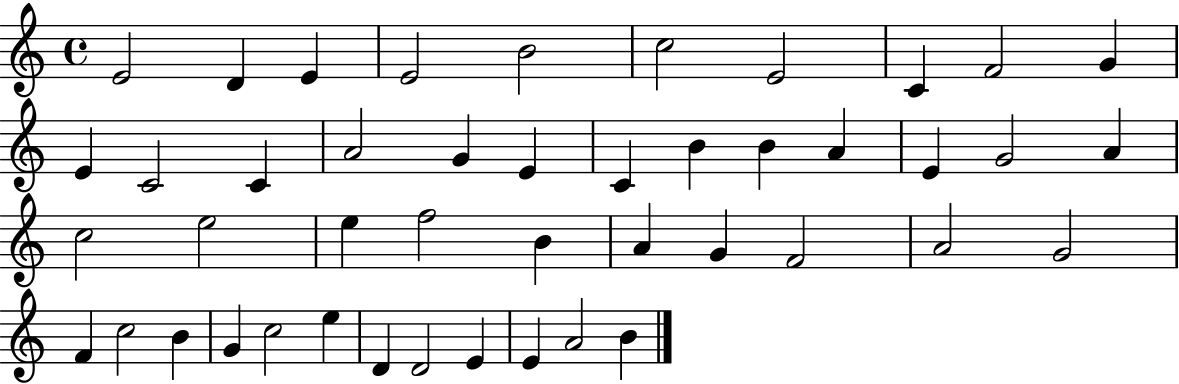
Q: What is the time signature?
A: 4/4